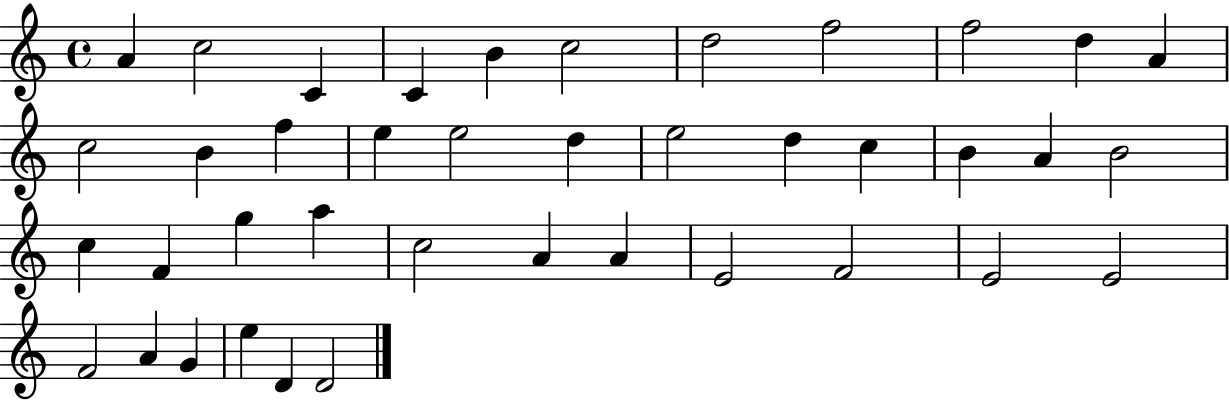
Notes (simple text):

A4/q C5/h C4/q C4/q B4/q C5/h D5/h F5/h F5/h D5/q A4/q C5/h B4/q F5/q E5/q E5/h D5/q E5/h D5/q C5/q B4/q A4/q B4/h C5/q F4/q G5/q A5/q C5/h A4/q A4/q E4/h F4/h E4/h E4/h F4/h A4/q G4/q E5/q D4/q D4/h